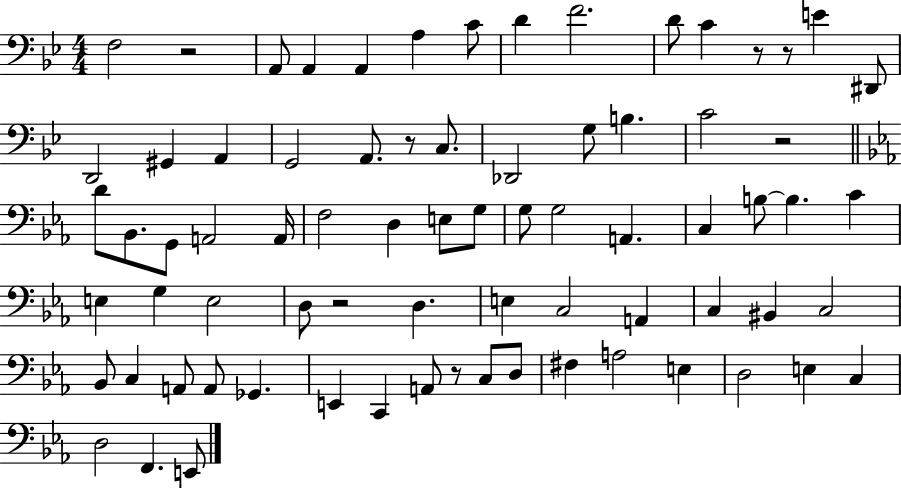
{
  \clef bass
  \numericTimeSignature
  \time 4/4
  \key bes \major
  f2 r2 | a,8 a,4 a,4 a4 c'8 | d'4 f'2. | d'8 c'4 r8 r8 e'4 dis,8 | \break d,2 gis,4 a,4 | g,2 a,8. r8 c8. | des,2 g8 b4. | c'2 r2 | \break \bar "||" \break \key ees \major d'8 bes,8. g,8 a,2 a,16 | f2 d4 e8 g8 | g8 g2 a,4. | c4 b8~ b4. c'4 | \break e4 g4 e2 | d8 r2 d4. | e4 c2 a,4 | c4 bis,4 c2 | \break bes,8 c4 a,8 a,8 ges,4. | e,4 c,4 a,8 r8 c8 d8 | fis4 a2 e4 | d2 e4 c4 | \break d2 f,4. e,8 | \bar "|."
}